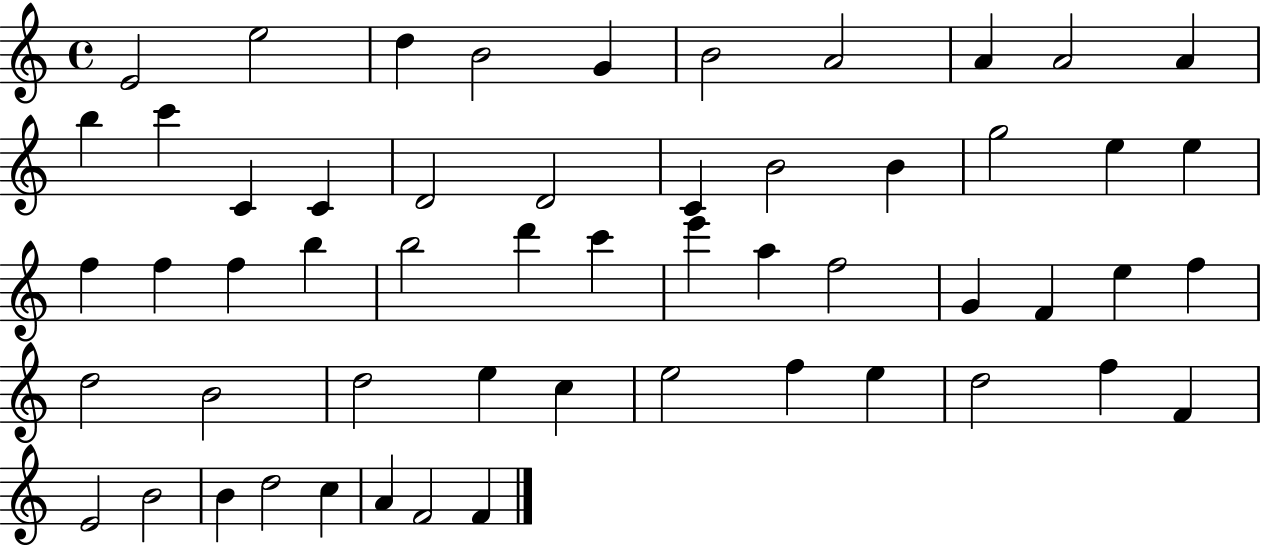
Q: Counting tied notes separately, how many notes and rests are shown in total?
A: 55